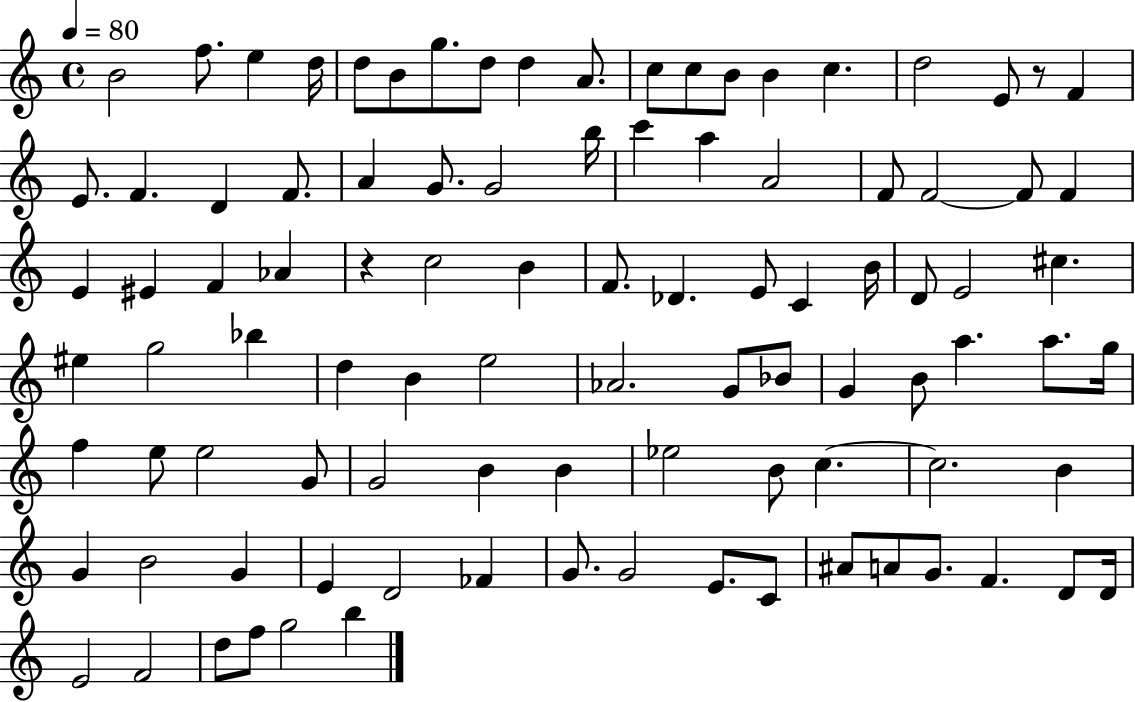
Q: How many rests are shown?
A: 2